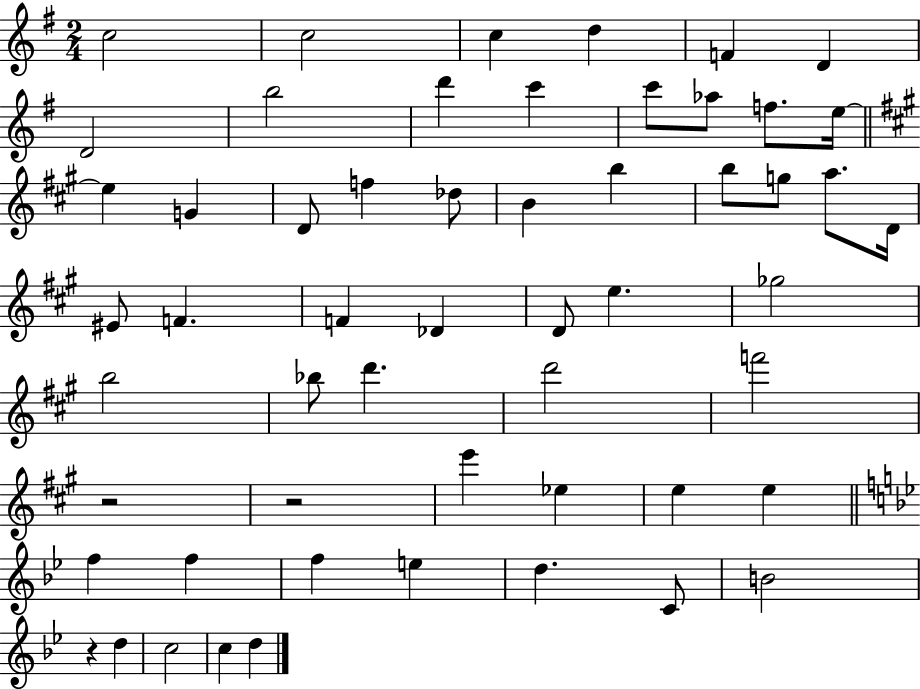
C5/h C5/h C5/q D5/q F4/q D4/q D4/h B5/h D6/q C6/q C6/e Ab5/e F5/e. E5/s E5/q G4/q D4/e F5/q Db5/e B4/q B5/q B5/e G5/e A5/e. D4/s E#4/e F4/q. F4/q Db4/q D4/e E5/q. Gb5/h B5/h Bb5/e D6/q. D6/h F6/h R/h R/h E6/q Eb5/q E5/q E5/q F5/q F5/q F5/q E5/q D5/q. C4/e B4/h R/q D5/q C5/h C5/q D5/q